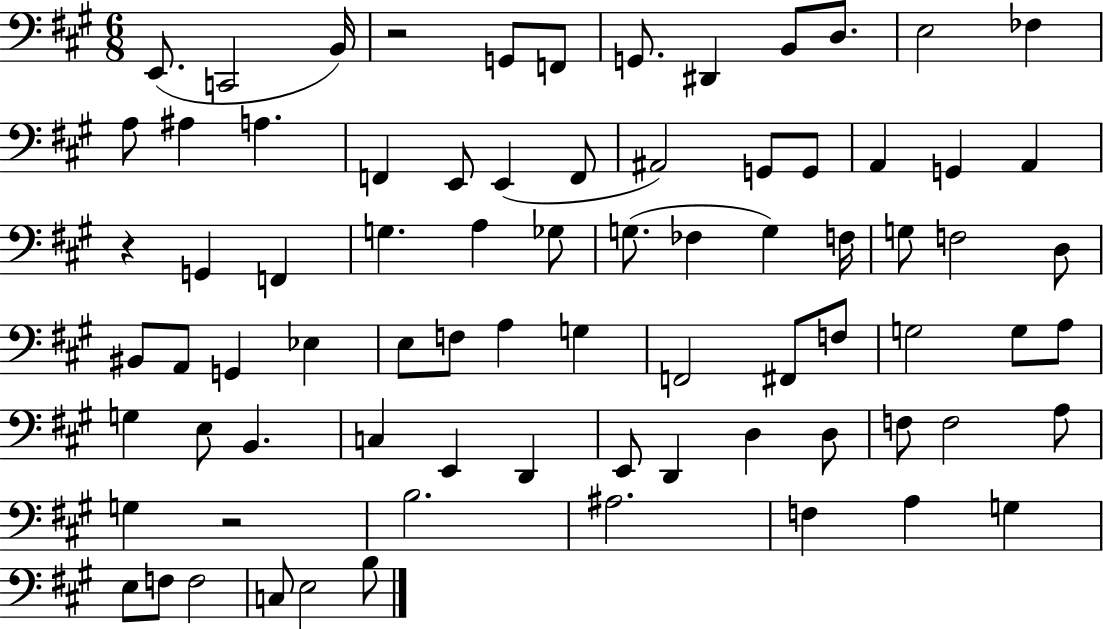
X:1
T:
M:6/8
L:1/8
K:A clef=bass
(E,,3/2 =C,,4 B,,/2) | z4 =G,, =F,, | =G,,3/2 ^D,,2 B,, =D,3/2 | E,4 _F,2 |
A, ^A,2 =A,3 | =F,,2 E,, (E,,2 =F,, | ^A,,4) =G,, =G,, | A,,2 =G,,2 A,,2 |
z2 =G,,2 =F,,2 | =G,3 A,2 _G, | (=G,3/2 _F,2 =G,2) =F,/2 | =G, =F,4 D, |
^B,, A,, =G,,2 _E,2 | E, =F, A,2 =G,2 | =F,,4 ^F,, =F, | =G,4 =G, A, |
=G,2 E, B,,3 | =C,2 E,,2 D,,2 | E,, D,,2 D,2 D, | =F, =F,4 A, |
=G,2 z4 | B,6 | ^A,6 | =F,2 A,2 =G,2 |
E, =F, =F,4 | =C, E,4 B, |]